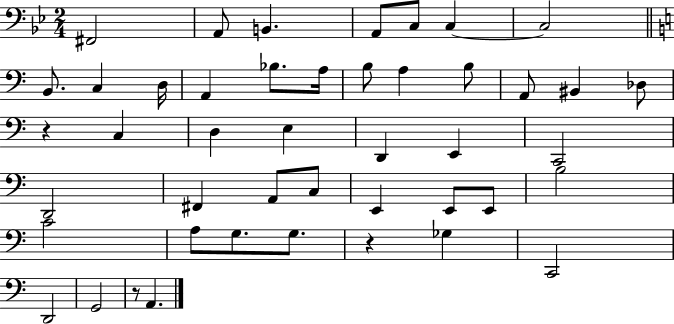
X:1
T:
M:2/4
L:1/8
K:Bb clef=bass
^F,,4 | A,, =B,,3 | A,, C, C,2- | C,4 ||
K:Am clef=bass
B,,3/2 C,2 D,/2 | A,,2 _B,3/2 A,/2 | B, A,2 B, | A,, ^B,,2 _D, |
z2 C,2 | D,2 E,2 | D,,2 E,,2 | C,,4 |
D,,4 | ^F,,2 A,, C, | E,,2 E,, E,, | B,4 |
C4 | A, G,3/2 G,3/2 | z2 _G,2 | C,,4 |
D,,4 | G,,4 | z A,,3 |]